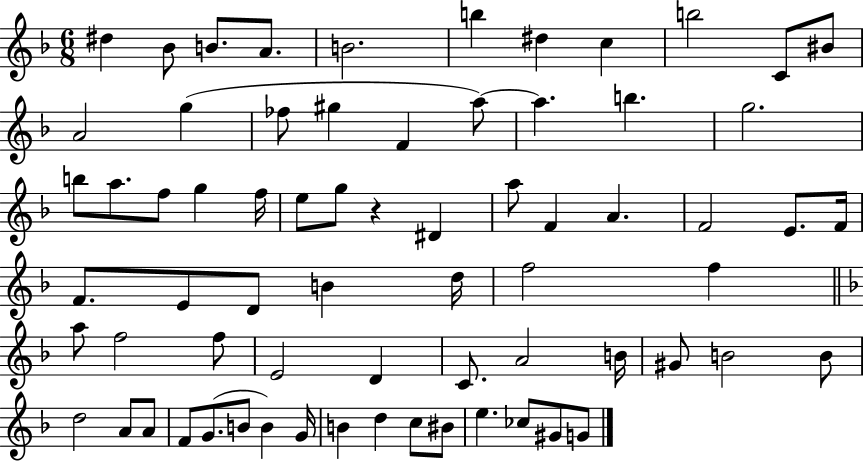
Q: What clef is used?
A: treble